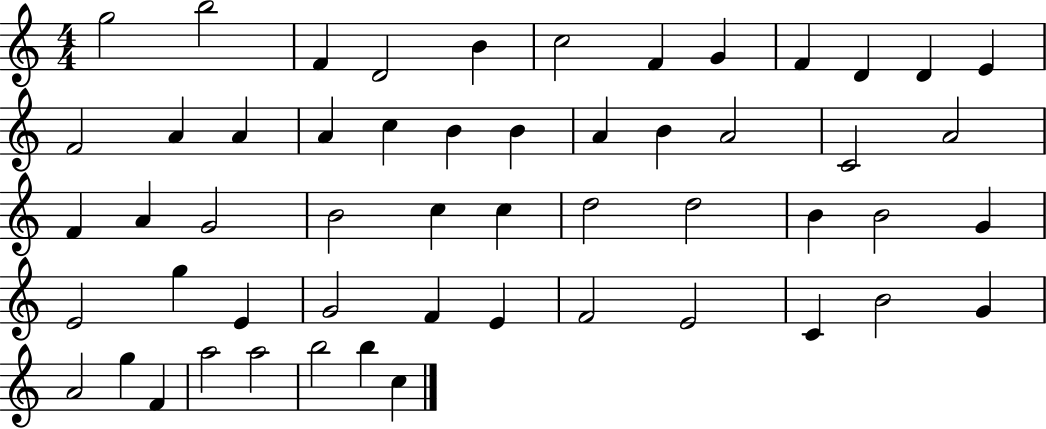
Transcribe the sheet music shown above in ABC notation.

X:1
T:
M:4/4
L:1/8
K:C
g4 b4 | F2 D4 B2 | c4 F2 G2 | F2 D2 D2 E2 |
F4 A2 A2 | A2 c2 B2 B2 | A2 B2 A4 | C4 A4 |
F2 A2 G4 | B4 c2 c2 | d4 d4 | B2 B4 G2 |
E4 g2 E2 | G4 F2 E2 | F4 E4 | C2 B4 G2 |
A4 g2 F2 | a4 a4 | b4 b2 c2 |]